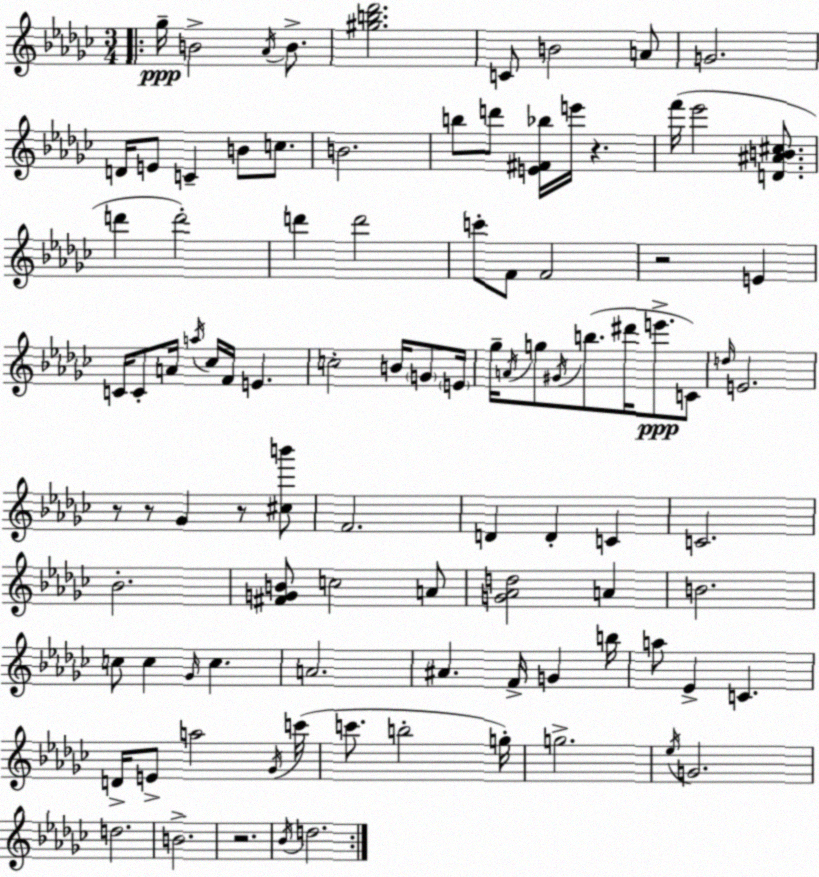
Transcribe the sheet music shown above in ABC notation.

X:1
T:
M:3/4
L:1/8
K:Ebm
|: !ppp!!tenuto!g/2 !accent!=B4 {/A/2} !accent!=B3/2 | [^g=bd']6 | =C =B4 =A | =G6 |
=D/2 =E !tenuto!=C2 =B =c3/2 | =B6 | =b =d' [=E^F_b]/2 =e'/2 z3 | (f'/2 e'4 [=D^A=B^c]3/2 |
=d'2 .=d'4) | =d'2 =d'4 | .=c' F F4 | z4 =E2 |
=C/2 .=C =A/2 {/=a/2} _c/2 F/2 =E3 | .=c4 =B/2 =G =E/2 | !tenuto!g/2 {/=A/2} =g {/^G/2} (=b3/2 ^d'/2 !ppp!!accent!=e'3/2 =C) | {=d/2} =E6 |
z z G2 z [^c=b'] | F6 | =D2 .=D2 =C2 | =C6 |
.B6 | [^F=G=B] =c4 =A | [=GA=d]4 =A2 | =B6 |
=c =c2 {G/2} =c3 | =A6 | ^A3 !accent!F/2 =G2 =b/2 | =a !accent!E2 =C3 |
!accent!=D/2 !accent!=E =a4 {/G/2} (=c'/2 | =c'3/2 .=b4 .=g/2) | !accent!=g6 | {/e/2} =G6 |
=d6 | !accent!=B6 | z6 | {/B/2} =d6 :|